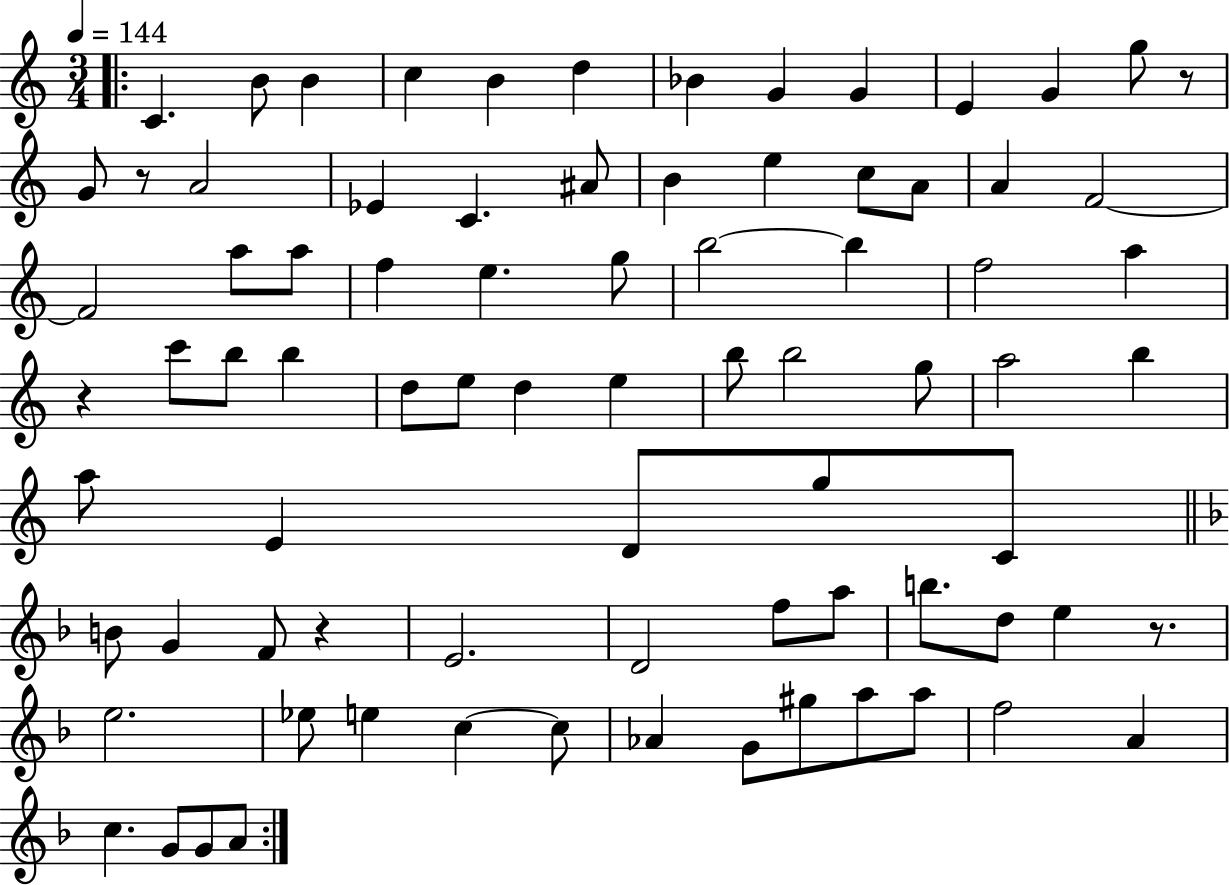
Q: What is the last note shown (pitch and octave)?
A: A4